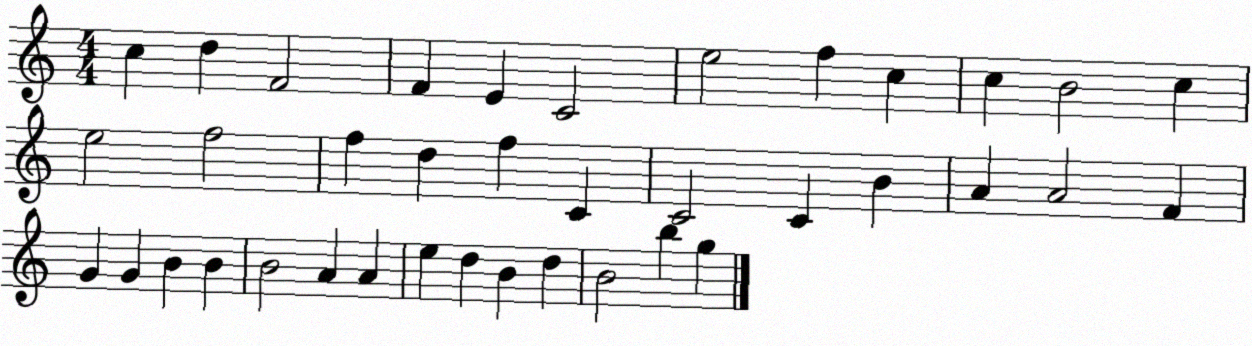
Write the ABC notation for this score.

X:1
T:
M:4/4
L:1/8
K:C
c2 d2 F4 | F2 E2 C4 | e4 f2 c2 | c2 B4 c2 |
e4 f4 | f2 d2 f2 C2 | C4 C2 B2 | A2 A4 F2 |
G2 G2 B2 B2 | B4 A2 A2 | e2 d2 B2 d2 | B4 b2 g2 |]